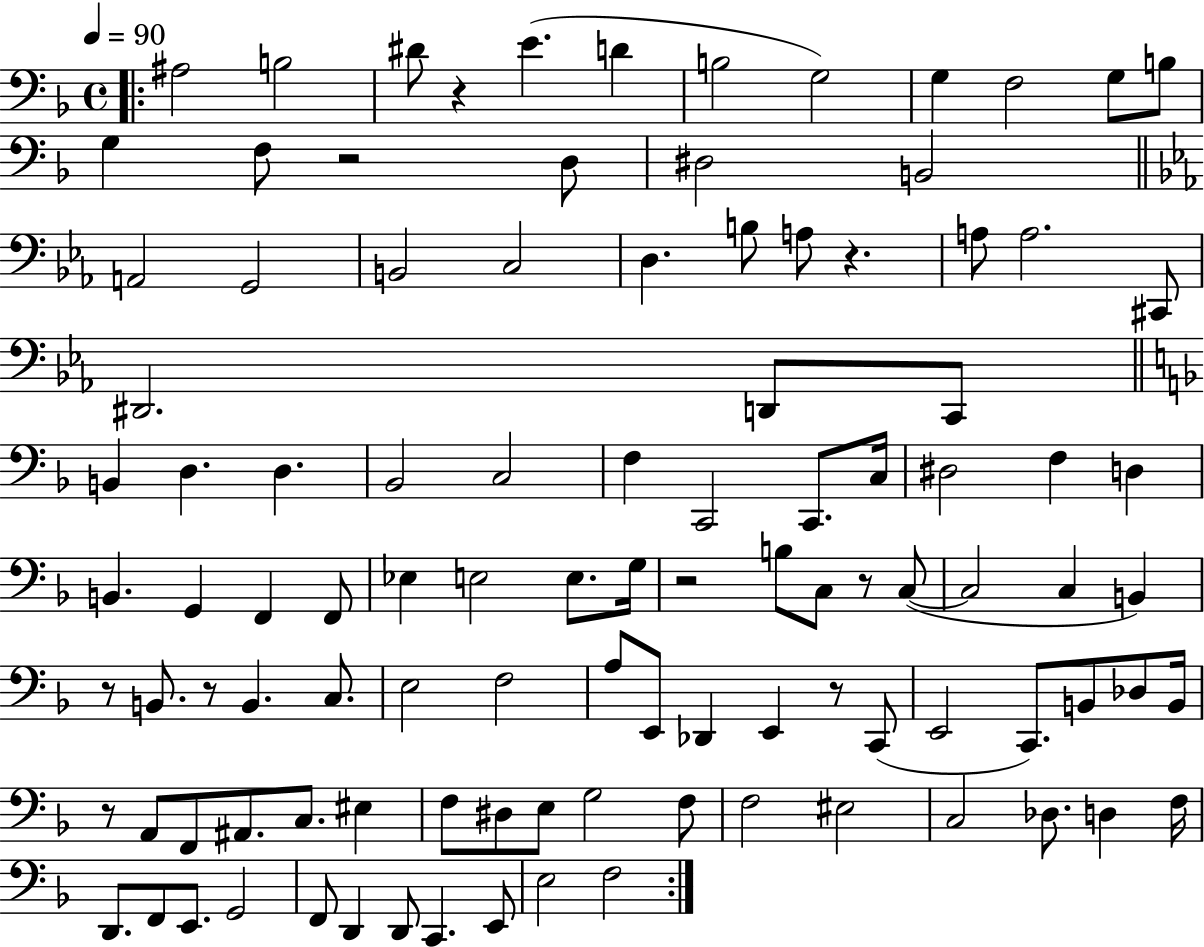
X:1
T:
M:C
L:1/8
Q:1/4=90
K:F clef=bass
|: ^A,4 =B,4 | ^D z2 (E3 =D2 | =B,4 G,4) | G,2 F,4 G, =B, |
G,2 F, z4 D, | ^D,4 =B,,4 ||
K:Cm clef=bass
=A,,4 G,,4 | =B,,4 C,4 | D,3 =B, =A, z3 | =A, =A,6 ^C,, |
^D,,6 =D,, C,, ||
K:Dm clef=bass
=B,,2 D,3 D,3 | B,,4 C,4 | F,2 C,,4 C,,3/2 C,/2 | ^D,4 F,2 =D,2 |
=B,,3 G,,2 F,,2 F,, | _E,2 =E,4 =E,3/2 G,/2 | z4 =B, C, z (C,- | C,4 C,2 =B,,2) |
z =B,,3/2 z =B,,3 C,3/2 | E,4 F,4 | A, E,, _D,,2 E,,2 z (C,, | E,,4 C,,3/2) =B,, _D, =B,,/2 |
z A,, F,, ^A,,3/2 C,3/2 ^E,2 | F, ^D, E, G,4 F, | F,4 ^E,4 | C,4 _D,3/2 =D,2 F,/2 |
D,,3/2 F,, E,,3/2 G,,4 | F,, D,,2 D,, C,,3 E,, | E,4 F,4 :|